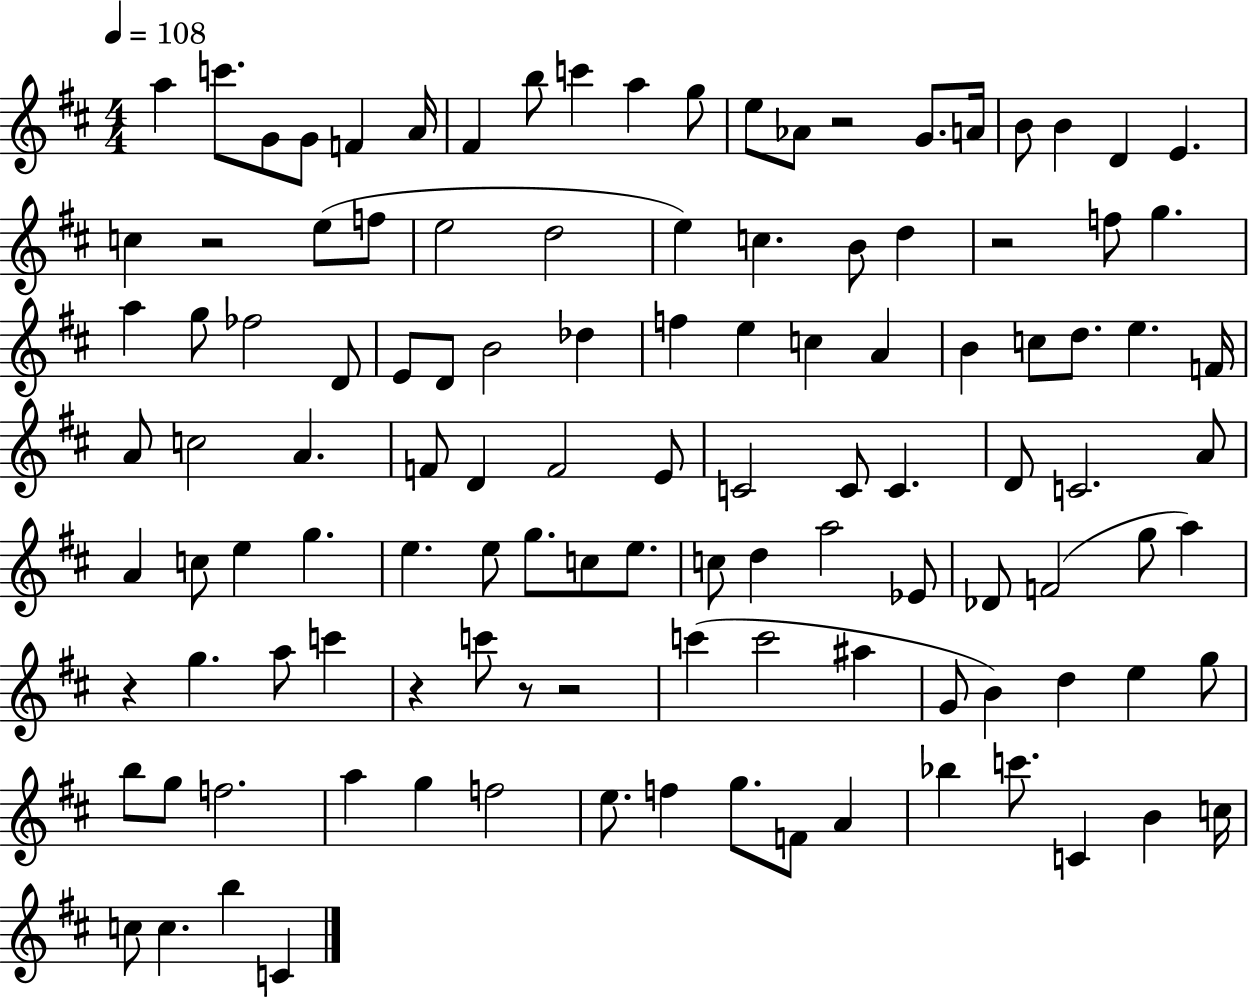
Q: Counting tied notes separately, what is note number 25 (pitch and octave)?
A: E5